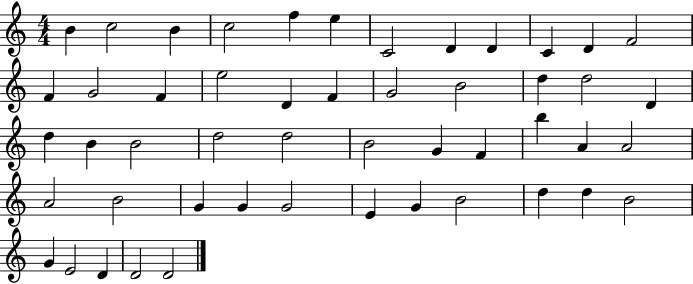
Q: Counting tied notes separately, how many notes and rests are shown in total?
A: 50